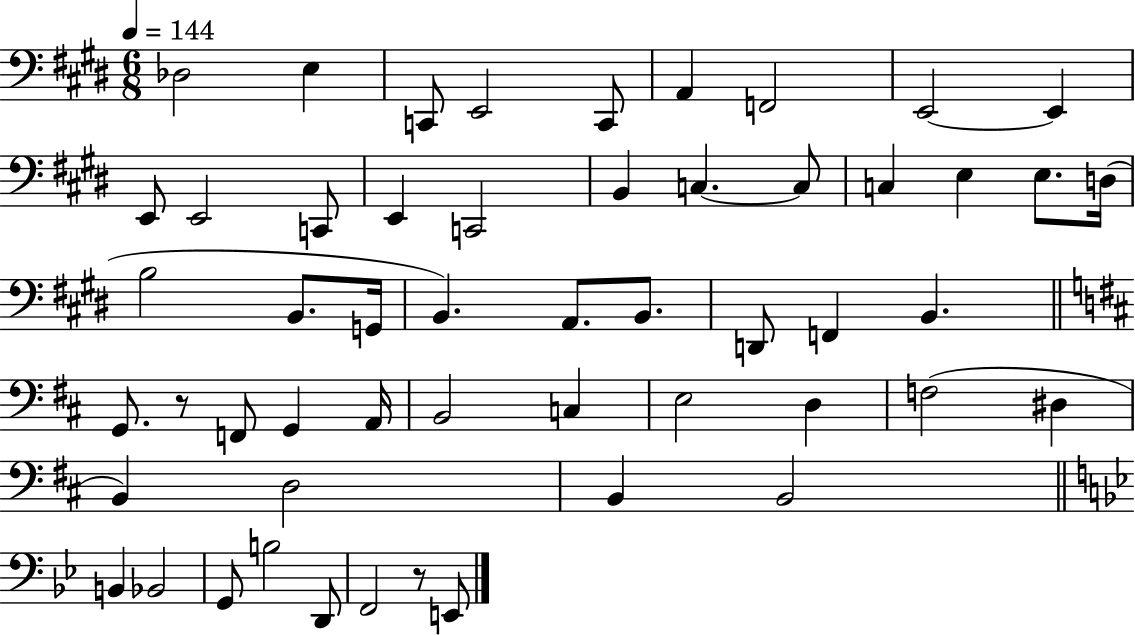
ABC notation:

X:1
T:
M:6/8
L:1/8
Q:1/4=144
K:E clef=bass
_D,4 E,2 | =C,, E,,4 =C,, | A,,2 =F,,4 | E,,4- E,,2 |
E,, E,,4 =C,, | E,,2 =C,,4 | B,,2 =C,3- =C, | =C,2 E,2 E,3/2 (=D,/2 |
B,4 B,,3/2 =G,,/2 | B,,3) A,,3/2 B,,3/2 | =D,, =F,,2 B,,3 ||
K:Bm clef=bass
G,,3/2 z =F,, G,,2 A,,/2 | B,,4 =C,2 | E,4 D,2 | (=F,4 ^D,2 |
B,,2) D,4 | B,,2 B,,4 ||
K:Gm clef=bass
=B,,2 _B,,4 | G,, =B,4 D,, | F,,4 z =E,, |]